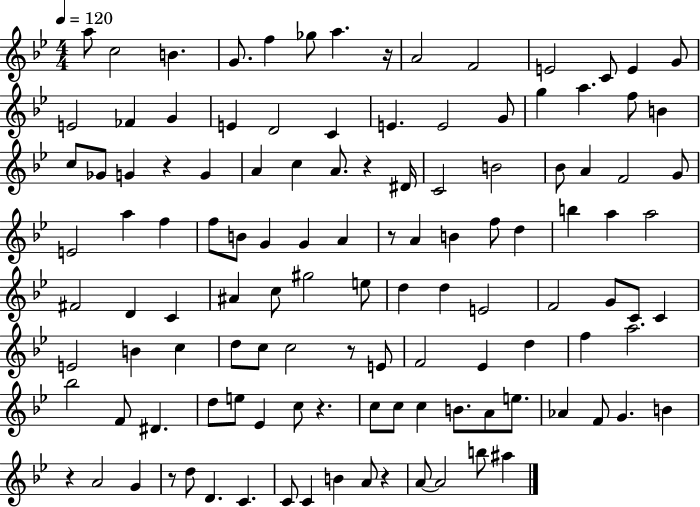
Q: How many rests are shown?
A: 9